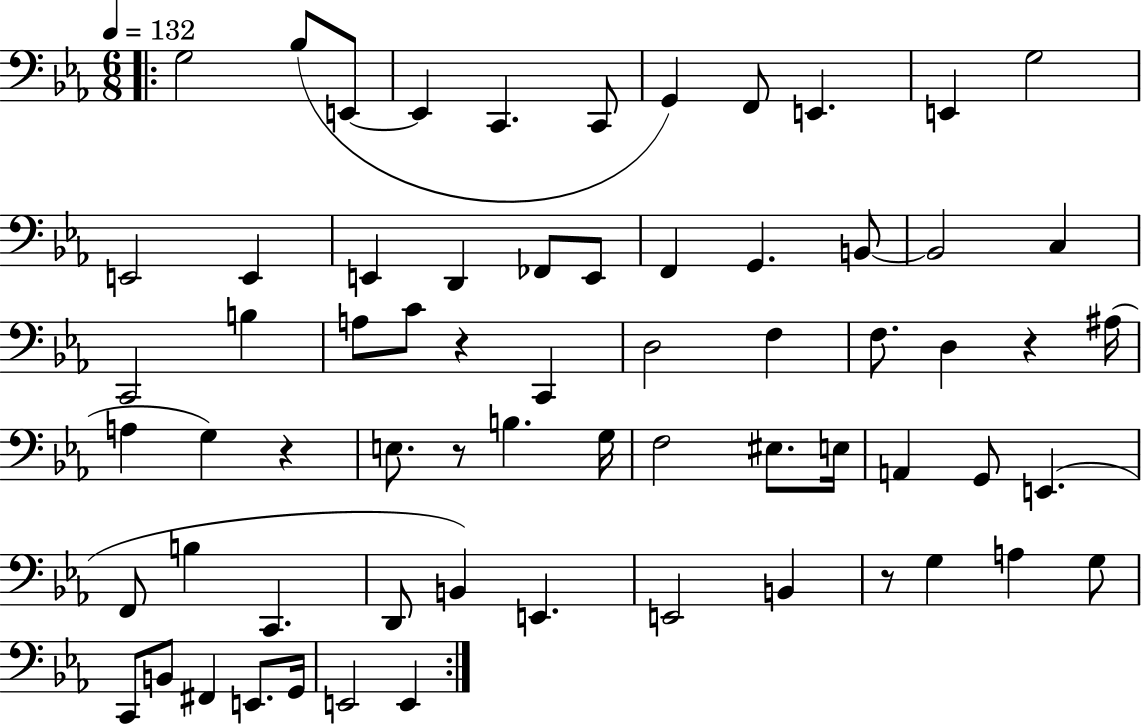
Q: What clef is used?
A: bass